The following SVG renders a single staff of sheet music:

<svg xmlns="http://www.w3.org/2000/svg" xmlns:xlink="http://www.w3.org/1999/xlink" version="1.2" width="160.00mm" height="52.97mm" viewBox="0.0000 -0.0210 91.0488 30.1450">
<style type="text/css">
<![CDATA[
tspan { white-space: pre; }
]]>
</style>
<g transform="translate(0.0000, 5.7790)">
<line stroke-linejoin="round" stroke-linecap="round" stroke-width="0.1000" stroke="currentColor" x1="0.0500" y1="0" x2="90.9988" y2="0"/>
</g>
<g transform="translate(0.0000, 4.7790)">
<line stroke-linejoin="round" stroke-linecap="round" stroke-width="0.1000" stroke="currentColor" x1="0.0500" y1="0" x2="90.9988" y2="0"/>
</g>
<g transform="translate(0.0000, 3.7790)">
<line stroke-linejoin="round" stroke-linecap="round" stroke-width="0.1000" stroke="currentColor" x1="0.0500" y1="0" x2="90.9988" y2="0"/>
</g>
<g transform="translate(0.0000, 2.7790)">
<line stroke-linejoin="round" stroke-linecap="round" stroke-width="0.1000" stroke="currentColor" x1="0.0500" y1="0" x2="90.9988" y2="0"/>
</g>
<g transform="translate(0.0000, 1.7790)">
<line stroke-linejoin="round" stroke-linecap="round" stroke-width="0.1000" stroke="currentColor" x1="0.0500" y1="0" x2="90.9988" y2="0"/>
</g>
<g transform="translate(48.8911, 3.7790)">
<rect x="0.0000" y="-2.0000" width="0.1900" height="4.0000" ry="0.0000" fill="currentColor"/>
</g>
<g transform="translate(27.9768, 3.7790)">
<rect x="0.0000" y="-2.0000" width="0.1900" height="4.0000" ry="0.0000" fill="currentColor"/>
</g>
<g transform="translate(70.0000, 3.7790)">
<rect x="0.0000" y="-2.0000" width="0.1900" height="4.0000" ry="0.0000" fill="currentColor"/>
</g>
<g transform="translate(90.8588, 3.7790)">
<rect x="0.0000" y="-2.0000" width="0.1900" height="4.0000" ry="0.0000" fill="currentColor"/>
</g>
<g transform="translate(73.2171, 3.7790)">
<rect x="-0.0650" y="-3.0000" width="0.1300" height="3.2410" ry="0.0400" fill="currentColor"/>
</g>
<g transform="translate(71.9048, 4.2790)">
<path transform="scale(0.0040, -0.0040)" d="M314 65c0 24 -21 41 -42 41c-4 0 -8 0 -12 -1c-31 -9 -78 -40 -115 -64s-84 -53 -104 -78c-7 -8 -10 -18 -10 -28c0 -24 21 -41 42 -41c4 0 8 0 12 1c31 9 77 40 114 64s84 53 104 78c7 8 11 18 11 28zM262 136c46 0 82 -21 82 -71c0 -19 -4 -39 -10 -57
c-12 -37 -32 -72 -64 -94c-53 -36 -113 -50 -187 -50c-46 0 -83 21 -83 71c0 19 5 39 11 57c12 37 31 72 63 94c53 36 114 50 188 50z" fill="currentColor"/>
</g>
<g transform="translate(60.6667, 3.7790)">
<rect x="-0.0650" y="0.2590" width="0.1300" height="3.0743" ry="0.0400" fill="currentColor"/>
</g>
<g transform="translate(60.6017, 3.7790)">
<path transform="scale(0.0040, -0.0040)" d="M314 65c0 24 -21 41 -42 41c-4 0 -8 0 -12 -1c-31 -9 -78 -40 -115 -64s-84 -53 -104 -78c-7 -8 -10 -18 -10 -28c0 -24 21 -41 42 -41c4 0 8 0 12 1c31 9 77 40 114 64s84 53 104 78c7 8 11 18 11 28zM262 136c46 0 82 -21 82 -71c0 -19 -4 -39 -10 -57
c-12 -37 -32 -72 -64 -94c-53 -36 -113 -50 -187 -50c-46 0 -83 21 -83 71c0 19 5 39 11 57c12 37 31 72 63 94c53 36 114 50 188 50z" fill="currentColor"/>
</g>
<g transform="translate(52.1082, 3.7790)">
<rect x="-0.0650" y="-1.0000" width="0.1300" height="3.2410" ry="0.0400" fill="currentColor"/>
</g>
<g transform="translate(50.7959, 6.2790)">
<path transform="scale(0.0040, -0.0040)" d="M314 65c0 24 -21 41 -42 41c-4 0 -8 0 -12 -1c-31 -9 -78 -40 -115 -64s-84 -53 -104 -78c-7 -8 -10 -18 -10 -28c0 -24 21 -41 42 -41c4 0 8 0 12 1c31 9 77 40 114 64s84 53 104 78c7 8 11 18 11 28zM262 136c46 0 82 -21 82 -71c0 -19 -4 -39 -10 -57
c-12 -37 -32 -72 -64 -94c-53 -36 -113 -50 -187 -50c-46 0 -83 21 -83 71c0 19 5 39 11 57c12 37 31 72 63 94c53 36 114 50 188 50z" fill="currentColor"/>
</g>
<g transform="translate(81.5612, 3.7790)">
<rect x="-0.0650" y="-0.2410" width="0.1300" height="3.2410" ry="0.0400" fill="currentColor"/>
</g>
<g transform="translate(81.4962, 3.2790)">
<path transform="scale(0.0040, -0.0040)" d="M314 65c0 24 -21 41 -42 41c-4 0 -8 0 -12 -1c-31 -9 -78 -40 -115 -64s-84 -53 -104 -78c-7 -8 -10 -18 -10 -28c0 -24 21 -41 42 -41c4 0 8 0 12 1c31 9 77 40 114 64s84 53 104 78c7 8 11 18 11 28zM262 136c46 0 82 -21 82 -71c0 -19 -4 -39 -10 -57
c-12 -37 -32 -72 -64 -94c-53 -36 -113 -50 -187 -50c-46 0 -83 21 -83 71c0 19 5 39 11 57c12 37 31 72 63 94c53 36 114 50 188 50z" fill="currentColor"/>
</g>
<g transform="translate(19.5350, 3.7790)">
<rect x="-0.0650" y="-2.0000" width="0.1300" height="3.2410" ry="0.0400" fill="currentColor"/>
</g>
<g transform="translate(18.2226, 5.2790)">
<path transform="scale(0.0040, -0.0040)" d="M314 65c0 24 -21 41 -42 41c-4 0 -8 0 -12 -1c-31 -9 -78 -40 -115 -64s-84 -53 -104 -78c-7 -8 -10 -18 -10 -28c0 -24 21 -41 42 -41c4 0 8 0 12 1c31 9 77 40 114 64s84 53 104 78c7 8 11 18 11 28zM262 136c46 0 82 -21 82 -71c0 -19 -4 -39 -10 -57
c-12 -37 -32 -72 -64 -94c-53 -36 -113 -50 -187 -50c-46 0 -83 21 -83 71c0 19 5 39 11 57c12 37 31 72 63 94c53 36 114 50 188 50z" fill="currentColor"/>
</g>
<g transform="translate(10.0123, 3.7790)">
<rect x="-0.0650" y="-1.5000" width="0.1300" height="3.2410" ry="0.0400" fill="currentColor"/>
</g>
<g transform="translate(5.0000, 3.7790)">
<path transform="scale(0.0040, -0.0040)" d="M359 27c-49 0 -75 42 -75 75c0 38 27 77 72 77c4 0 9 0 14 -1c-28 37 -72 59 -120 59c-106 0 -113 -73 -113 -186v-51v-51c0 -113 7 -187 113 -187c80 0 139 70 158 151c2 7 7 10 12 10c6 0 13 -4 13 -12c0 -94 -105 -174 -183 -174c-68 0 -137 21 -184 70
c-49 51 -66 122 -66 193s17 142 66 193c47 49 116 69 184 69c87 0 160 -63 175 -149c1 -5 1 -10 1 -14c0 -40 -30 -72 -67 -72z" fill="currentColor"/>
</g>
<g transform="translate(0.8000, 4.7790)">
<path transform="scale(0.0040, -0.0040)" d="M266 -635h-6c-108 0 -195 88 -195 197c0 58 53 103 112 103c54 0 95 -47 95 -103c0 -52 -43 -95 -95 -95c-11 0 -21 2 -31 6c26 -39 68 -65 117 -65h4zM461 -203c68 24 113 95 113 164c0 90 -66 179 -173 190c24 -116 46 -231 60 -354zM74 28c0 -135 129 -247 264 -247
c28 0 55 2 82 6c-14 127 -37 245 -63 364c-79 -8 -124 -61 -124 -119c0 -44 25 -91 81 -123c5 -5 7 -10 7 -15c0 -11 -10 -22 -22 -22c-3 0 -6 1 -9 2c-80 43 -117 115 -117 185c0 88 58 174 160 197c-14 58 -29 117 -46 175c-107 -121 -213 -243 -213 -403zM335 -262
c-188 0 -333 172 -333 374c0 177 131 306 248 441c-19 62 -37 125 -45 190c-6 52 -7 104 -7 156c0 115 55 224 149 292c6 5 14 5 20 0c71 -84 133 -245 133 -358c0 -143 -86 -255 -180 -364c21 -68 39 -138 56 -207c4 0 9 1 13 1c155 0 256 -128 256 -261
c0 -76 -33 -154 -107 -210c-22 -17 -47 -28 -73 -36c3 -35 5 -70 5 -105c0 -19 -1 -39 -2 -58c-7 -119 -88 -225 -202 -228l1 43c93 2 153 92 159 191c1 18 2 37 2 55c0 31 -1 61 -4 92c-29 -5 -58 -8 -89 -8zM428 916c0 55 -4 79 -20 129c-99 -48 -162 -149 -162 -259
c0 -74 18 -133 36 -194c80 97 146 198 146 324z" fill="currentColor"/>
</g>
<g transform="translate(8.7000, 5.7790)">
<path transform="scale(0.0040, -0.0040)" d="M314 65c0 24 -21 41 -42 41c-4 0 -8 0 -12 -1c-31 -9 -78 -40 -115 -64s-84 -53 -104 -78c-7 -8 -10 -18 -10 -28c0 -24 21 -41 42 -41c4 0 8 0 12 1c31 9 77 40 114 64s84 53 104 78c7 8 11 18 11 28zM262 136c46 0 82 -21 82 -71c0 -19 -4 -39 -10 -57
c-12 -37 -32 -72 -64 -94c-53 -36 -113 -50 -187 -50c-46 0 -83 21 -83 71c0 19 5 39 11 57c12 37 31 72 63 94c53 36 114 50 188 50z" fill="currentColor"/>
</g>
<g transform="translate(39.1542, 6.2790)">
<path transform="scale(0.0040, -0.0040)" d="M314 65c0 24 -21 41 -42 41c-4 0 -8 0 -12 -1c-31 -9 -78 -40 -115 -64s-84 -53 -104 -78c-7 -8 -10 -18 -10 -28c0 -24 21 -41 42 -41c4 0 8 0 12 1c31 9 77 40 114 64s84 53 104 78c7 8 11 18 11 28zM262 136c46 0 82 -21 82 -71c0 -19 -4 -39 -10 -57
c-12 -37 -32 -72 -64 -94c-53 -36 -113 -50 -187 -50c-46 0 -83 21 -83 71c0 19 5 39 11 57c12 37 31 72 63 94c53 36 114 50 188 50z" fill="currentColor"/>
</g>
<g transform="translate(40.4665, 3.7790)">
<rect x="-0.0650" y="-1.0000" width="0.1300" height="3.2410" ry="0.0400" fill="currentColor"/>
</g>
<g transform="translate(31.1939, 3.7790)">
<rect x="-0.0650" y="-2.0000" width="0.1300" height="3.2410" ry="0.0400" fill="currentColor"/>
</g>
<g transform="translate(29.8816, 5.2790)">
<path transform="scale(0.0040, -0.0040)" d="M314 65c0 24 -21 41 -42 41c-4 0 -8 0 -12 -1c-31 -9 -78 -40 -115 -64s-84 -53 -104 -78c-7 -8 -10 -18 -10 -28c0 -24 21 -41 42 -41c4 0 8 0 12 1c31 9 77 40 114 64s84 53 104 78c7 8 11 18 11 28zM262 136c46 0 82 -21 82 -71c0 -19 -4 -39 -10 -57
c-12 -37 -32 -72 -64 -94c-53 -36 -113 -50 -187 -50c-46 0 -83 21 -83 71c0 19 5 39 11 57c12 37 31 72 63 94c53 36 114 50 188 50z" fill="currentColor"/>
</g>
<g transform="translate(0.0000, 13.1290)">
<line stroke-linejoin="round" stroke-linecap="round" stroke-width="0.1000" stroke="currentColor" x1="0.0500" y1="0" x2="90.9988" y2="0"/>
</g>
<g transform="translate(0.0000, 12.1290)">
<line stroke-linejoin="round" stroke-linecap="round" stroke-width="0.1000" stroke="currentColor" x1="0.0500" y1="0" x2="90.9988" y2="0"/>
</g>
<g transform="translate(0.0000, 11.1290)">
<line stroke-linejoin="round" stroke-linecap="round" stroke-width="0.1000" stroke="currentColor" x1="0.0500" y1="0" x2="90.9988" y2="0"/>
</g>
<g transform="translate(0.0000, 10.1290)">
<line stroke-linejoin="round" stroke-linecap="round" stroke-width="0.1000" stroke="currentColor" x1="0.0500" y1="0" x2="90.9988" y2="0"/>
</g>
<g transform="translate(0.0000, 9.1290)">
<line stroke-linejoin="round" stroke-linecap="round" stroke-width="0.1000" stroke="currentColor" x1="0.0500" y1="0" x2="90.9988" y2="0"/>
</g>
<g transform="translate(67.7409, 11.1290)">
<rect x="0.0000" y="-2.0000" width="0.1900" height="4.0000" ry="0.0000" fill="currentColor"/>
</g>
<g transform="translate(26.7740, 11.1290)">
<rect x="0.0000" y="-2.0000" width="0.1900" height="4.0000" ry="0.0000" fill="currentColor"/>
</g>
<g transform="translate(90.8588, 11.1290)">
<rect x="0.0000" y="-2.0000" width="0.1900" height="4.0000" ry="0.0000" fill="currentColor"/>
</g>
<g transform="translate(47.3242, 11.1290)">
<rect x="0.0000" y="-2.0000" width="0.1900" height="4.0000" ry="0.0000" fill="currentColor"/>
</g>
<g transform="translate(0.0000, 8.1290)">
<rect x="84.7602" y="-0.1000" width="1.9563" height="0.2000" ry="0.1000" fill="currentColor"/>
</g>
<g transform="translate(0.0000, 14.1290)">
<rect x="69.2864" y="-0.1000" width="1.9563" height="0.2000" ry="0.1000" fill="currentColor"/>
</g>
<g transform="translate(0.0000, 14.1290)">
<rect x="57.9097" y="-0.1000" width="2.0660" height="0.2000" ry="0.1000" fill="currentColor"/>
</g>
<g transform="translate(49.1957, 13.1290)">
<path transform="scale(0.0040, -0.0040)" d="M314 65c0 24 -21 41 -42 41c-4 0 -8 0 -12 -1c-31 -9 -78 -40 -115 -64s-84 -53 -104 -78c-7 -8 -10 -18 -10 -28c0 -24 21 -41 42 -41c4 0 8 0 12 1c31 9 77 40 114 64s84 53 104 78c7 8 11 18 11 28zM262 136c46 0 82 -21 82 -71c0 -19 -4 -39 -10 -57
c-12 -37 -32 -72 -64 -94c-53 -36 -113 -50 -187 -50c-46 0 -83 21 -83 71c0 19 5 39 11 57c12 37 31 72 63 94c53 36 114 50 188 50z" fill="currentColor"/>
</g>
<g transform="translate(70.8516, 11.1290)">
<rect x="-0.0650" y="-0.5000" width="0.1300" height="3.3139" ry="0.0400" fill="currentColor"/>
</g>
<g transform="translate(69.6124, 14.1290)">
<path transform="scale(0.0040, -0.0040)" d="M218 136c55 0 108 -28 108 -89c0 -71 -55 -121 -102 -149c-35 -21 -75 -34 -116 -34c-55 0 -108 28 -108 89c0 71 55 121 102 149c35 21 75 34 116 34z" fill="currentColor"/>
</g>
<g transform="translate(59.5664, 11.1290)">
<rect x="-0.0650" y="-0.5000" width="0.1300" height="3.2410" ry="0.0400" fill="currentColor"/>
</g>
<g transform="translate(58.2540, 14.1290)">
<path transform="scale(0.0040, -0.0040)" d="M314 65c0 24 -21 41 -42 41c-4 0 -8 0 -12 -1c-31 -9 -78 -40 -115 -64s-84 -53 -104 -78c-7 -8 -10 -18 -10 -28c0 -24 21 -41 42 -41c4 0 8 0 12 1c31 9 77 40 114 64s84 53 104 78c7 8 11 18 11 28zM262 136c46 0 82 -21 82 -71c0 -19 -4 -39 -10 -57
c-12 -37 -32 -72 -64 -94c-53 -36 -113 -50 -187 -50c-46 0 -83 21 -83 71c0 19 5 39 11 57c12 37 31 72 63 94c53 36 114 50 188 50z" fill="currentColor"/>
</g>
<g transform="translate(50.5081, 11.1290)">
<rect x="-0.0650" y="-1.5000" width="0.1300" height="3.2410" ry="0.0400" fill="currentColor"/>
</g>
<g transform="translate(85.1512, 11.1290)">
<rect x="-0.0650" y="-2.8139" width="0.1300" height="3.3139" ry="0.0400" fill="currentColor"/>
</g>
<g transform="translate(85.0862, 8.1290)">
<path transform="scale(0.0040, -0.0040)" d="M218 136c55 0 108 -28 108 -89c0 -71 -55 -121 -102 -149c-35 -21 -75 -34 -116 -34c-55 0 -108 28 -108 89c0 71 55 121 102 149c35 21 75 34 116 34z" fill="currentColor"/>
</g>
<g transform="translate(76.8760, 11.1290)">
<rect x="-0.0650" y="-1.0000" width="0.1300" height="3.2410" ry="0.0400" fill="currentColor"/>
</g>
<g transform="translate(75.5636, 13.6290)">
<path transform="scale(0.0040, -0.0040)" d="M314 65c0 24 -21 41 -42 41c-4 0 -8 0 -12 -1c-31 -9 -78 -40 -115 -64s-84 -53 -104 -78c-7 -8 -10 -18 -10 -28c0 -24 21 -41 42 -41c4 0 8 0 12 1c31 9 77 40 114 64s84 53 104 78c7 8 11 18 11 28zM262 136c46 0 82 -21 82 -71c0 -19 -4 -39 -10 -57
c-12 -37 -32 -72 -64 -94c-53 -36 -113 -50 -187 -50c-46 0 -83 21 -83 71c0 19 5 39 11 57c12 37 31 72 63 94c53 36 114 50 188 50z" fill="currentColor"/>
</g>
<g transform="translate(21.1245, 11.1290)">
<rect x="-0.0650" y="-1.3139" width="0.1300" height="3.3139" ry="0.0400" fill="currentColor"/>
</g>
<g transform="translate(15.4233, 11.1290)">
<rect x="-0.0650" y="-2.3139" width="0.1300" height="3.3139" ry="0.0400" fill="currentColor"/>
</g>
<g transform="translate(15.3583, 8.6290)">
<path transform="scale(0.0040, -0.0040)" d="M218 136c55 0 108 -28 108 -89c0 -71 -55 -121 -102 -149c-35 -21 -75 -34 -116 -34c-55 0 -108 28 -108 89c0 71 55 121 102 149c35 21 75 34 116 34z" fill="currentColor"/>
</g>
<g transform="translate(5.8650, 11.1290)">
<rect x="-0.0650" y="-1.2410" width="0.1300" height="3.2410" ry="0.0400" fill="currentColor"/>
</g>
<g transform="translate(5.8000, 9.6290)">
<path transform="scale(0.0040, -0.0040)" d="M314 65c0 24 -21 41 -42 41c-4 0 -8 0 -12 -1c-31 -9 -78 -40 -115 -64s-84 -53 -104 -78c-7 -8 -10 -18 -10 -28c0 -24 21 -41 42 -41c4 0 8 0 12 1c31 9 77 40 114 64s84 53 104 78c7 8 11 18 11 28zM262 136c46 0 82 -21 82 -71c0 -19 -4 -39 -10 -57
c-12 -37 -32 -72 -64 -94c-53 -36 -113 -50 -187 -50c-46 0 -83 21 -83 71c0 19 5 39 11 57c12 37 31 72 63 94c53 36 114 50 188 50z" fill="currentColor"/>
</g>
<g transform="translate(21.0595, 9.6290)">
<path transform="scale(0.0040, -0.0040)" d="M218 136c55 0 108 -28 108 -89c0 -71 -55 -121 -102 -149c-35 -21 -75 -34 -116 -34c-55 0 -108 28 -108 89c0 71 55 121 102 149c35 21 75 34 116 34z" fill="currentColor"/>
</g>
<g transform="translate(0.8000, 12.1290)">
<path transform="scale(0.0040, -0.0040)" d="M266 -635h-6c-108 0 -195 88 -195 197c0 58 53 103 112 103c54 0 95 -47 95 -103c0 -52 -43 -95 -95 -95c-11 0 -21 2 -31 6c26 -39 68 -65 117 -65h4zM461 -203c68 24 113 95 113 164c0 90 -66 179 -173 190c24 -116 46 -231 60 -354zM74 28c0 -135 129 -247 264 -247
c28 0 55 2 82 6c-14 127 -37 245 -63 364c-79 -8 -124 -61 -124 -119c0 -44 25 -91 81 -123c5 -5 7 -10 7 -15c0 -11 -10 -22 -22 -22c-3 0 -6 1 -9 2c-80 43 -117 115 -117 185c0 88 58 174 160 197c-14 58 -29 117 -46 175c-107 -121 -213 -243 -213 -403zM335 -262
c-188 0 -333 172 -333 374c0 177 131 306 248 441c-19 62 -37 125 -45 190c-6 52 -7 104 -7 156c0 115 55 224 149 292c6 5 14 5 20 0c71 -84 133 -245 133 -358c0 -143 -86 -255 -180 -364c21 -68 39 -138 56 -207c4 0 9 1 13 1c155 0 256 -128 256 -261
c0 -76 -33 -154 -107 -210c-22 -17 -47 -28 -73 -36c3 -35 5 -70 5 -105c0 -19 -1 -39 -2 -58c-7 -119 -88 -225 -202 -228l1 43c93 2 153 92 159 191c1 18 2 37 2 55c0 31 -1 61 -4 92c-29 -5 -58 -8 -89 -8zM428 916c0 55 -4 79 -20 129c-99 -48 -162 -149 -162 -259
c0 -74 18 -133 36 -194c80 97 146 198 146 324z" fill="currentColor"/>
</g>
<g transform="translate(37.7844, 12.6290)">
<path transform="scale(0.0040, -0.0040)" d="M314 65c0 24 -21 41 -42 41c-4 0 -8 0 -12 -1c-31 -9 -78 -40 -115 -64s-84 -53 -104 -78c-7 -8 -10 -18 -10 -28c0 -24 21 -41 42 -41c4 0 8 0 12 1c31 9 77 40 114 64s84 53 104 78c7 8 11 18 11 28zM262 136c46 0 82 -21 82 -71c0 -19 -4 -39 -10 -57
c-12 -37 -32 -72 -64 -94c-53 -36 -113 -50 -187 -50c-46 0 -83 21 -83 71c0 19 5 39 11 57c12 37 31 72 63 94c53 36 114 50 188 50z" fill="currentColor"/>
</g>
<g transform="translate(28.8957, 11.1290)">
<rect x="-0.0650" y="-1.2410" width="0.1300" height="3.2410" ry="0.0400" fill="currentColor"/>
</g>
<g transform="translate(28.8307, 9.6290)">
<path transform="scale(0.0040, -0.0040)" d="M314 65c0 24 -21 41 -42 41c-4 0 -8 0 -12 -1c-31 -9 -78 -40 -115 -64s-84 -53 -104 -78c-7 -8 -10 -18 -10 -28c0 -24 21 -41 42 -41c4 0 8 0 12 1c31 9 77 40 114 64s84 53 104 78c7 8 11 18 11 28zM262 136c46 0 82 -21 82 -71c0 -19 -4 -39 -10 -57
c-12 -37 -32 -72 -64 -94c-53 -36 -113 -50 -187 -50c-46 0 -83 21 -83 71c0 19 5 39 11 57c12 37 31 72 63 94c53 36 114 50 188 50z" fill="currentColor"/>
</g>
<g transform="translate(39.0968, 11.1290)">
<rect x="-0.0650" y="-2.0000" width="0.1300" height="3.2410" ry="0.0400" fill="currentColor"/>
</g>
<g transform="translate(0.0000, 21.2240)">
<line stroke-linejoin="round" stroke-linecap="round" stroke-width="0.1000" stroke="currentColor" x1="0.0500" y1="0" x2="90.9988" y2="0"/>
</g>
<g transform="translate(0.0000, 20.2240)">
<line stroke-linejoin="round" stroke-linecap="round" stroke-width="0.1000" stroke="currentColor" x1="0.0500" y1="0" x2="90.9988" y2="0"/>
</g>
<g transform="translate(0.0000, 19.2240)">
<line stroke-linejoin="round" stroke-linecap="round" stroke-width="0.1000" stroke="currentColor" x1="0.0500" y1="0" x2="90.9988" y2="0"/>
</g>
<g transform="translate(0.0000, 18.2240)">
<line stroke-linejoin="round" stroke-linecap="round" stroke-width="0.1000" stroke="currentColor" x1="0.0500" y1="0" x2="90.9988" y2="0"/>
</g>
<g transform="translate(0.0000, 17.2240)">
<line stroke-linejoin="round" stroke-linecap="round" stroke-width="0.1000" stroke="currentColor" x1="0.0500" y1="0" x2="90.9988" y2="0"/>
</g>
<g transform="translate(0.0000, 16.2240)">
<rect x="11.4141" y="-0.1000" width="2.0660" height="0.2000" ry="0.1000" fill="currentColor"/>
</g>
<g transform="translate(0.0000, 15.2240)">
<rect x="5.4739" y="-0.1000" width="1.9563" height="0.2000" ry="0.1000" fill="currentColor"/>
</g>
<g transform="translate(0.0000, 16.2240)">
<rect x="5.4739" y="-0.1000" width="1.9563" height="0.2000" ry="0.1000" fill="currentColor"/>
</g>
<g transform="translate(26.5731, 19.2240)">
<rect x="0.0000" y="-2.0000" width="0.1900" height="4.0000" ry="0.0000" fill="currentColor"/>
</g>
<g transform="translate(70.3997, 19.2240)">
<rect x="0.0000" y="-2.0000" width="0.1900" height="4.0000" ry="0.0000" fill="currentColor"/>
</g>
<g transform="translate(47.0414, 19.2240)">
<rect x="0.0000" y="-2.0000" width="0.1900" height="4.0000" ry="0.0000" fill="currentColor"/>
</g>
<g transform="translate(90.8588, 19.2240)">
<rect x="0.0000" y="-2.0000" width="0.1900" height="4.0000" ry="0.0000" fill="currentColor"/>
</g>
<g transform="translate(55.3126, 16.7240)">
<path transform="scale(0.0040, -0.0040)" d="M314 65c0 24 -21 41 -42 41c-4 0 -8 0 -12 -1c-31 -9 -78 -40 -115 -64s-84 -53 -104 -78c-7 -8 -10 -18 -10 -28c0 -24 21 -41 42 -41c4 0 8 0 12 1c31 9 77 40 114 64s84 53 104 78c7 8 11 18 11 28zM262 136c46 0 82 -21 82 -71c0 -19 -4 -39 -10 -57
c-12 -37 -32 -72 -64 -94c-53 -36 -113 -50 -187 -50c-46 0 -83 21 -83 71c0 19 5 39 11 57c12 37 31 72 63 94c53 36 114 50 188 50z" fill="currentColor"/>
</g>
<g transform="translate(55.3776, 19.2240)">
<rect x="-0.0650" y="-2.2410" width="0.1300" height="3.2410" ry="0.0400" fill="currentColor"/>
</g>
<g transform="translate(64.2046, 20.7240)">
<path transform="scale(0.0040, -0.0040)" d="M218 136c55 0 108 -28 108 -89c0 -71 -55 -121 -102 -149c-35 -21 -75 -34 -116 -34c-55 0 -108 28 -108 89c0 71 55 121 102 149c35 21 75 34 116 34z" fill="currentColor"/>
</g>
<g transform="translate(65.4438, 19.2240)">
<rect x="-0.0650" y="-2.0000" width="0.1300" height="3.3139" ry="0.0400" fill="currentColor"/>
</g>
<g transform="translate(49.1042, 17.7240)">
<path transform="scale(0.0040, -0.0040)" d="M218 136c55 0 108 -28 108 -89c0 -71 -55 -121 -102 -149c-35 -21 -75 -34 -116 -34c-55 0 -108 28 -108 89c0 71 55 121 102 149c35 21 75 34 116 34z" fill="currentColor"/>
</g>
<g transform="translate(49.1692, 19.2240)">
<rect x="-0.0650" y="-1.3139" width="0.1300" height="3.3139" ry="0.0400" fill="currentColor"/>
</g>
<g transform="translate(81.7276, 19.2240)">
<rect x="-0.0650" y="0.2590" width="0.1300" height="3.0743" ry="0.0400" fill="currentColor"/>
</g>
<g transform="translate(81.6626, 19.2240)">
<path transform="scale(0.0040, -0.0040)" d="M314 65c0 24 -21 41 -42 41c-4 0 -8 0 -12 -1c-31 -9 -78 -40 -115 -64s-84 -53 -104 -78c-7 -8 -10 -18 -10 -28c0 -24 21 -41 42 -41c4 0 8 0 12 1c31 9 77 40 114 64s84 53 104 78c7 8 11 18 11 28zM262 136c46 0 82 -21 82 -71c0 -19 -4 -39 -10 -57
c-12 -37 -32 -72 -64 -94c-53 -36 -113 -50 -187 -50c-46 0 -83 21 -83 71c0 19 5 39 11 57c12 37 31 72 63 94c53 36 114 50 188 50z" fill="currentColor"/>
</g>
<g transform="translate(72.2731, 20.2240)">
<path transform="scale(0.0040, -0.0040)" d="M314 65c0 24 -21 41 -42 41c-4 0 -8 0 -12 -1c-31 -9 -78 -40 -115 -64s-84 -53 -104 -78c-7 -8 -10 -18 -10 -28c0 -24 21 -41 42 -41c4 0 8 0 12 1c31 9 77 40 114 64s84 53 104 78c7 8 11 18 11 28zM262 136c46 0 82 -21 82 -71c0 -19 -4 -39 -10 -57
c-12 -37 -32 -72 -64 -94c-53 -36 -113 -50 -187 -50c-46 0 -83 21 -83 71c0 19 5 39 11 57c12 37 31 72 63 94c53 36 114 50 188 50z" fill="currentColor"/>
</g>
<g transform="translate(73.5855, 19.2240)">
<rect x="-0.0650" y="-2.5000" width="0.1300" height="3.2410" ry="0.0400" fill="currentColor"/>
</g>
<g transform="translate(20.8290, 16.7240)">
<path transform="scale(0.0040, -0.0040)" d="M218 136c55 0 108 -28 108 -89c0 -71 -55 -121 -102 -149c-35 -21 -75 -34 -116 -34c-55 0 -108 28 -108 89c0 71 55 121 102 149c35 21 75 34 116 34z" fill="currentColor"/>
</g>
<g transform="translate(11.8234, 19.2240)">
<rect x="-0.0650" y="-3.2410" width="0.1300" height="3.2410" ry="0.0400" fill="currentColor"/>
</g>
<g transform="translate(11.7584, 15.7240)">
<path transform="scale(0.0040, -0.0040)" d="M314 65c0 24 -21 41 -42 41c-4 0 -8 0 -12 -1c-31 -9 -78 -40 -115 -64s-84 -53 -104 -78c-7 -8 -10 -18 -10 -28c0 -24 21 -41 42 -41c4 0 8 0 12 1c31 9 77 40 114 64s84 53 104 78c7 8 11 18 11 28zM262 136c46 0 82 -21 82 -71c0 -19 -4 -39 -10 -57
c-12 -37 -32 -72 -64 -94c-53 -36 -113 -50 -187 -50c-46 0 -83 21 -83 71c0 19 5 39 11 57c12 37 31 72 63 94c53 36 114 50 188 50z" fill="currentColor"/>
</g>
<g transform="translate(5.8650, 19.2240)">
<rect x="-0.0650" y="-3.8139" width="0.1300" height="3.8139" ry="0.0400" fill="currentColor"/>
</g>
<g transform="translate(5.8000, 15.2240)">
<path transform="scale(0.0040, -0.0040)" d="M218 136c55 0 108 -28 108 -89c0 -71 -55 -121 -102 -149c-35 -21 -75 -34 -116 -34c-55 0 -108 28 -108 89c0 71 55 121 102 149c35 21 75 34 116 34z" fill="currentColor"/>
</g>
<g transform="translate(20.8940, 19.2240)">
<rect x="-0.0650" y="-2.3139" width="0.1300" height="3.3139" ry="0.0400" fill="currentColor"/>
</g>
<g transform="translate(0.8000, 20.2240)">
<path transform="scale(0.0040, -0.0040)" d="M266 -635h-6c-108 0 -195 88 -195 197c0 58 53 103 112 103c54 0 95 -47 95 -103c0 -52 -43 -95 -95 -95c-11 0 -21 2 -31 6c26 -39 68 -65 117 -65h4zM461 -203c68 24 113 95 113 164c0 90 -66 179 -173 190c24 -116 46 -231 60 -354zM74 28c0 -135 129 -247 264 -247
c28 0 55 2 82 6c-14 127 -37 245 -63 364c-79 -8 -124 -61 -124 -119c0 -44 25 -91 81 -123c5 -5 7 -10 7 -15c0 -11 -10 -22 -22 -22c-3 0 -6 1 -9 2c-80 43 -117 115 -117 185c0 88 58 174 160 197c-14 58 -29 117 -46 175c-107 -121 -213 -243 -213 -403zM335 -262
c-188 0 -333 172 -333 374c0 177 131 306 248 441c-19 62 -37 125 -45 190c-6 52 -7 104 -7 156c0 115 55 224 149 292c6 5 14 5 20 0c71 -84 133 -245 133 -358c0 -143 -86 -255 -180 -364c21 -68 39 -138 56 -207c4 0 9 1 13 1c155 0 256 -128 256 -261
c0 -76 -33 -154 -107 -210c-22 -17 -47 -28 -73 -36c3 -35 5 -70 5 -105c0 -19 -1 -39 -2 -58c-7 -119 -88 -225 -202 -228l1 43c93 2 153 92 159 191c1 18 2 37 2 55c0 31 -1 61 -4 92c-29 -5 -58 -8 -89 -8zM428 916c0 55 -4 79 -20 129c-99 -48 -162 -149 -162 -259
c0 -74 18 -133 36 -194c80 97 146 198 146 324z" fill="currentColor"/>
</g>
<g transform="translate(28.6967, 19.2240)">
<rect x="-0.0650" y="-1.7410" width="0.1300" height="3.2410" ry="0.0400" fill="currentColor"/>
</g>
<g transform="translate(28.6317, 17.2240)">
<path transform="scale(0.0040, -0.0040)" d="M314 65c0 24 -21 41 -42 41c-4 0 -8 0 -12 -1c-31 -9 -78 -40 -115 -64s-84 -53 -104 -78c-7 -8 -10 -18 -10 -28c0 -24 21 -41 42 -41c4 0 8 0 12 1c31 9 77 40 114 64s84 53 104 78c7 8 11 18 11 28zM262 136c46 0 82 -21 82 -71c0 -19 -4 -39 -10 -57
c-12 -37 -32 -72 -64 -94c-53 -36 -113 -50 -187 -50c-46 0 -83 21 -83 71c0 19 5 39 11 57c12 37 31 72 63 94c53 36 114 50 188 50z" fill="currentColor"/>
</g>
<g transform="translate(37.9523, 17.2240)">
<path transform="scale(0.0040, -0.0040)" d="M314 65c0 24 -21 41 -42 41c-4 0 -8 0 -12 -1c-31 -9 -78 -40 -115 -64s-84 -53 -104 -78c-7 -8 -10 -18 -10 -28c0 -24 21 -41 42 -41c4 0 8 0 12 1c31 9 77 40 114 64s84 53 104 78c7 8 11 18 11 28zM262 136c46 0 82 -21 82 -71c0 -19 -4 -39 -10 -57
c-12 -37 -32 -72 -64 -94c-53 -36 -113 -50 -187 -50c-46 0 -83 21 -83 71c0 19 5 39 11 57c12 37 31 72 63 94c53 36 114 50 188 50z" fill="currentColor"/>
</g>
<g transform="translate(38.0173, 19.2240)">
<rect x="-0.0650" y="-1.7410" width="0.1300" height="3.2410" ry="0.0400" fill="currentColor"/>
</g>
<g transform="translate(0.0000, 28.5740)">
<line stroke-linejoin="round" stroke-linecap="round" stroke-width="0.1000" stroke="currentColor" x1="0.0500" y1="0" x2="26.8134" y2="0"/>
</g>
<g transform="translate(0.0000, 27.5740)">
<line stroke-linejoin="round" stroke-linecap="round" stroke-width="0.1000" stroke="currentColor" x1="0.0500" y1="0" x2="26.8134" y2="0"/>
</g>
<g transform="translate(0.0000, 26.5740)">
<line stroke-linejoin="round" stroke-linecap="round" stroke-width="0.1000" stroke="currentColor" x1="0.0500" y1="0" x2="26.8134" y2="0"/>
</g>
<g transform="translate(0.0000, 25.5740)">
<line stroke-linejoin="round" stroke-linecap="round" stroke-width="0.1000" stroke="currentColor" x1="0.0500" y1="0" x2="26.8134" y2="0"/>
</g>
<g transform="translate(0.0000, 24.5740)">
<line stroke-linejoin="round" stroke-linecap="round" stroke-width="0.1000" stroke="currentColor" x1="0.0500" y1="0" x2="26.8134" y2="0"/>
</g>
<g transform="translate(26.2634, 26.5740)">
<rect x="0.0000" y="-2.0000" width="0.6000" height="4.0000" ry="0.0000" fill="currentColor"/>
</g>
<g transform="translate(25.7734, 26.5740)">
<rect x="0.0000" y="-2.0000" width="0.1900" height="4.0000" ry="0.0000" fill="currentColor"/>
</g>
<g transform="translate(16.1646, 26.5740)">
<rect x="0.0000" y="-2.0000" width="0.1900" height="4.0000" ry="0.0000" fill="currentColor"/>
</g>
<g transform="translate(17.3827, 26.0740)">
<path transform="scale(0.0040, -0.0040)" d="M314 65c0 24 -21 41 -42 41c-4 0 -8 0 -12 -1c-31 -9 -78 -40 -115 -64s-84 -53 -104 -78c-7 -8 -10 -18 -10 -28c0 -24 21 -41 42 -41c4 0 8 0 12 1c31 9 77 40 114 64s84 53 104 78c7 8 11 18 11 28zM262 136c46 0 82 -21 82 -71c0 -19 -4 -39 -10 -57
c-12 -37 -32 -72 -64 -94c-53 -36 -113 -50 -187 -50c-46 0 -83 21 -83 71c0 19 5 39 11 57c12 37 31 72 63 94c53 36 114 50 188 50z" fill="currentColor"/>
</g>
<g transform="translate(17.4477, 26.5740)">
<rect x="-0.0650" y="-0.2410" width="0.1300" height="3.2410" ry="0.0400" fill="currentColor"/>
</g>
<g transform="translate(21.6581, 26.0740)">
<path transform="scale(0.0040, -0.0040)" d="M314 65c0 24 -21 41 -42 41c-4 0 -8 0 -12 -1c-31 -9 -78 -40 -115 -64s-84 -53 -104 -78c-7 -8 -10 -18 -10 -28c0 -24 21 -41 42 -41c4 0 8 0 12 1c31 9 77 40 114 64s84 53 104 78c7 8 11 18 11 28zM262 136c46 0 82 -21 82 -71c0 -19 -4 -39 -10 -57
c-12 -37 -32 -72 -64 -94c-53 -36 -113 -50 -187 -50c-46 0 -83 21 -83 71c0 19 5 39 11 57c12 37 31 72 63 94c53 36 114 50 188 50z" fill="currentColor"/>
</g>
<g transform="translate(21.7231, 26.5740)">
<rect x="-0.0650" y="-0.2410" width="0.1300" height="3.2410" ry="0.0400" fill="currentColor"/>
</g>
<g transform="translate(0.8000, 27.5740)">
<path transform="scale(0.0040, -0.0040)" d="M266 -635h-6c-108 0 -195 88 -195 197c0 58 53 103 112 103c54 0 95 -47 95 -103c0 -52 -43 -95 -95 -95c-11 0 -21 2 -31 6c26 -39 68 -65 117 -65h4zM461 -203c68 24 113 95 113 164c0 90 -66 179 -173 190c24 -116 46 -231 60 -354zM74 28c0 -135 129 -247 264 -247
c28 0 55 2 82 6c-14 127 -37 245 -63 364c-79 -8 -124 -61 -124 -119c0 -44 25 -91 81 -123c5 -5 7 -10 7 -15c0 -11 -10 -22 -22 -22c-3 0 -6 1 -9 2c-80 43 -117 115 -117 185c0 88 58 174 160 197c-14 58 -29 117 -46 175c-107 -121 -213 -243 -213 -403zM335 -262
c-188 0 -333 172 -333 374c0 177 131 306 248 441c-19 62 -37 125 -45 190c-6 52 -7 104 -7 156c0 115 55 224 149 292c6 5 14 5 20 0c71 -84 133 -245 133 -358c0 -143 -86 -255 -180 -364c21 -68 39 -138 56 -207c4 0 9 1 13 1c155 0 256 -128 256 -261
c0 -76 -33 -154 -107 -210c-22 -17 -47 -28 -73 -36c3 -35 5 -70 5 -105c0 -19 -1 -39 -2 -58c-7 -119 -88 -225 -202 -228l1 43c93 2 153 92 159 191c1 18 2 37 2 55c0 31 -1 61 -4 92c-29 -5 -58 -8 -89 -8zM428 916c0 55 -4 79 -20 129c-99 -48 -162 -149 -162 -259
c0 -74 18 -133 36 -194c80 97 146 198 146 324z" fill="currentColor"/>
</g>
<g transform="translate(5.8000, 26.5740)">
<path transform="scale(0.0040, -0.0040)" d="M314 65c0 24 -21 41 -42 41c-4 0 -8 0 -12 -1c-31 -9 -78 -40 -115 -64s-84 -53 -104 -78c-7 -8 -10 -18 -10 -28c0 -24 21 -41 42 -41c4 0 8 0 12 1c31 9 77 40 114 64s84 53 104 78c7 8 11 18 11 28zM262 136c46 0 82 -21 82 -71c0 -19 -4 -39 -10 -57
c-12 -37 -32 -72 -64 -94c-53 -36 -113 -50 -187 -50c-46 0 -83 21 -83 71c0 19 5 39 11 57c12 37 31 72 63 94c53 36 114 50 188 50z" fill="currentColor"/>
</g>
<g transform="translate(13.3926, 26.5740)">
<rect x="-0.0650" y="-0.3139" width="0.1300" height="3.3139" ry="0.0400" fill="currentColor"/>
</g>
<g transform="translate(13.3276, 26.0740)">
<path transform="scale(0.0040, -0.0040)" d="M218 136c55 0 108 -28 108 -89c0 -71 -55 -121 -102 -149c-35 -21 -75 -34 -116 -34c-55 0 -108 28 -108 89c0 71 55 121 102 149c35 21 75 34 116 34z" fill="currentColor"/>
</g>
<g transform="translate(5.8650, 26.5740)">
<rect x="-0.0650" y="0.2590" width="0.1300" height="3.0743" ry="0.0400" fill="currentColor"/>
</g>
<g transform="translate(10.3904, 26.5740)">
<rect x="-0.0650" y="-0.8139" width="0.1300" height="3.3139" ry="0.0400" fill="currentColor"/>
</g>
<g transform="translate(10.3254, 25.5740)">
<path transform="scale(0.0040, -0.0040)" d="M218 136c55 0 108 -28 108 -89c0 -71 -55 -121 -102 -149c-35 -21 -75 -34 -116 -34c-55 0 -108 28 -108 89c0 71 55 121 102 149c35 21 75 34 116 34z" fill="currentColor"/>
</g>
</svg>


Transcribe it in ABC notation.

X:1
T:
M:C
L:1/8
K:C
E4 F4 | F4 D4 | D4 B4 | A4 c4 |
e4 g2 e2 | e4 F4 | E4 C4 | C2 D4 a2 |
c'2 b4 g2 | f4 f4 | e2 g4 F2 | G4 B4 |
B4 d2 c2 | c4 c4 |]